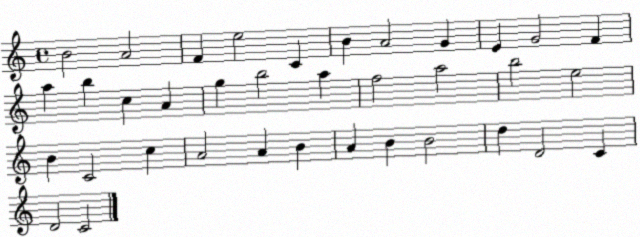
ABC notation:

X:1
T:
M:C
L:1/8
K:C
B4 A4 | F2 e4 C2 | B2 A4 G2 | E2 G4 F2 |
a2 b2 c2 A2 | g2 b4 a2 | f4 a4 | b4 e4 |
B2 C4 c2 | A4 A2 B2 | A2 B2 B4 | d2 D4 C2 |
D4 C4 |]